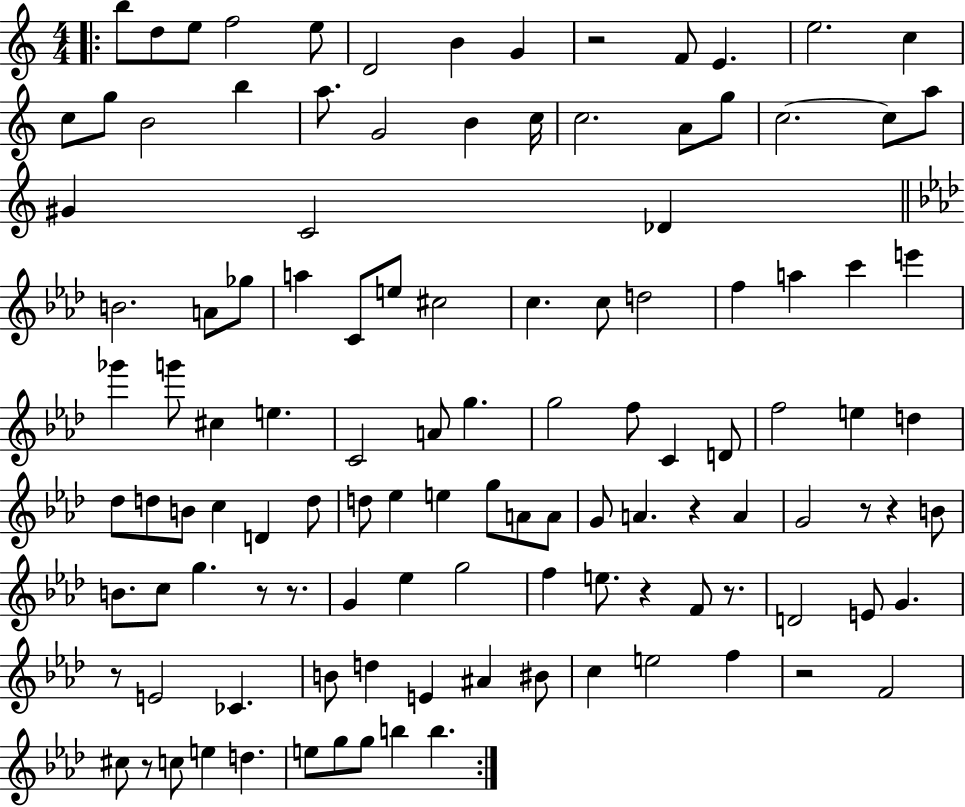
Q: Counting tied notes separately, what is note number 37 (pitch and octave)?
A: C5